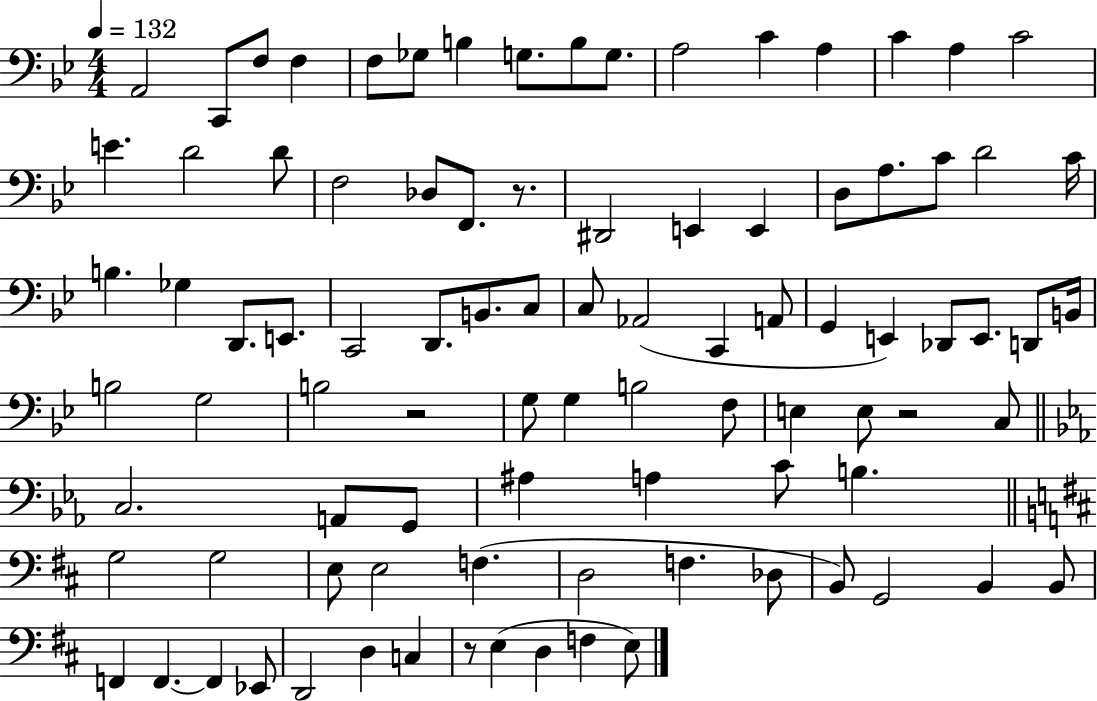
A2/h C2/e F3/e F3/q F3/e Gb3/e B3/q G3/e. B3/e G3/e. A3/h C4/q A3/q C4/q A3/q C4/h E4/q. D4/h D4/e F3/h Db3/e F2/e. R/e. D#2/h E2/q E2/q D3/e A3/e. C4/e D4/h C4/s B3/q. Gb3/q D2/e. E2/e. C2/h D2/e. B2/e. C3/e C3/e Ab2/h C2/q A2/e G2/q E2/q Db2/e E2/e. D2/e B2/s B3/h G3/h B3/h R/h G3/e G3/q B3/h F3/e E3/q E3/e R/h C3/e C3/h. A2/e G2/e A#3/q A3/q C4/e B3/q. G3/h G3/h E3/e E3/h F3/q. D3/h F3/q. Db3/e B2/e G2/h B2/q B2/e F2/q F2/q. F2/q Eb2/e D2/h D3/q C3/q R/e E3/q D3/q F3/q E3/e